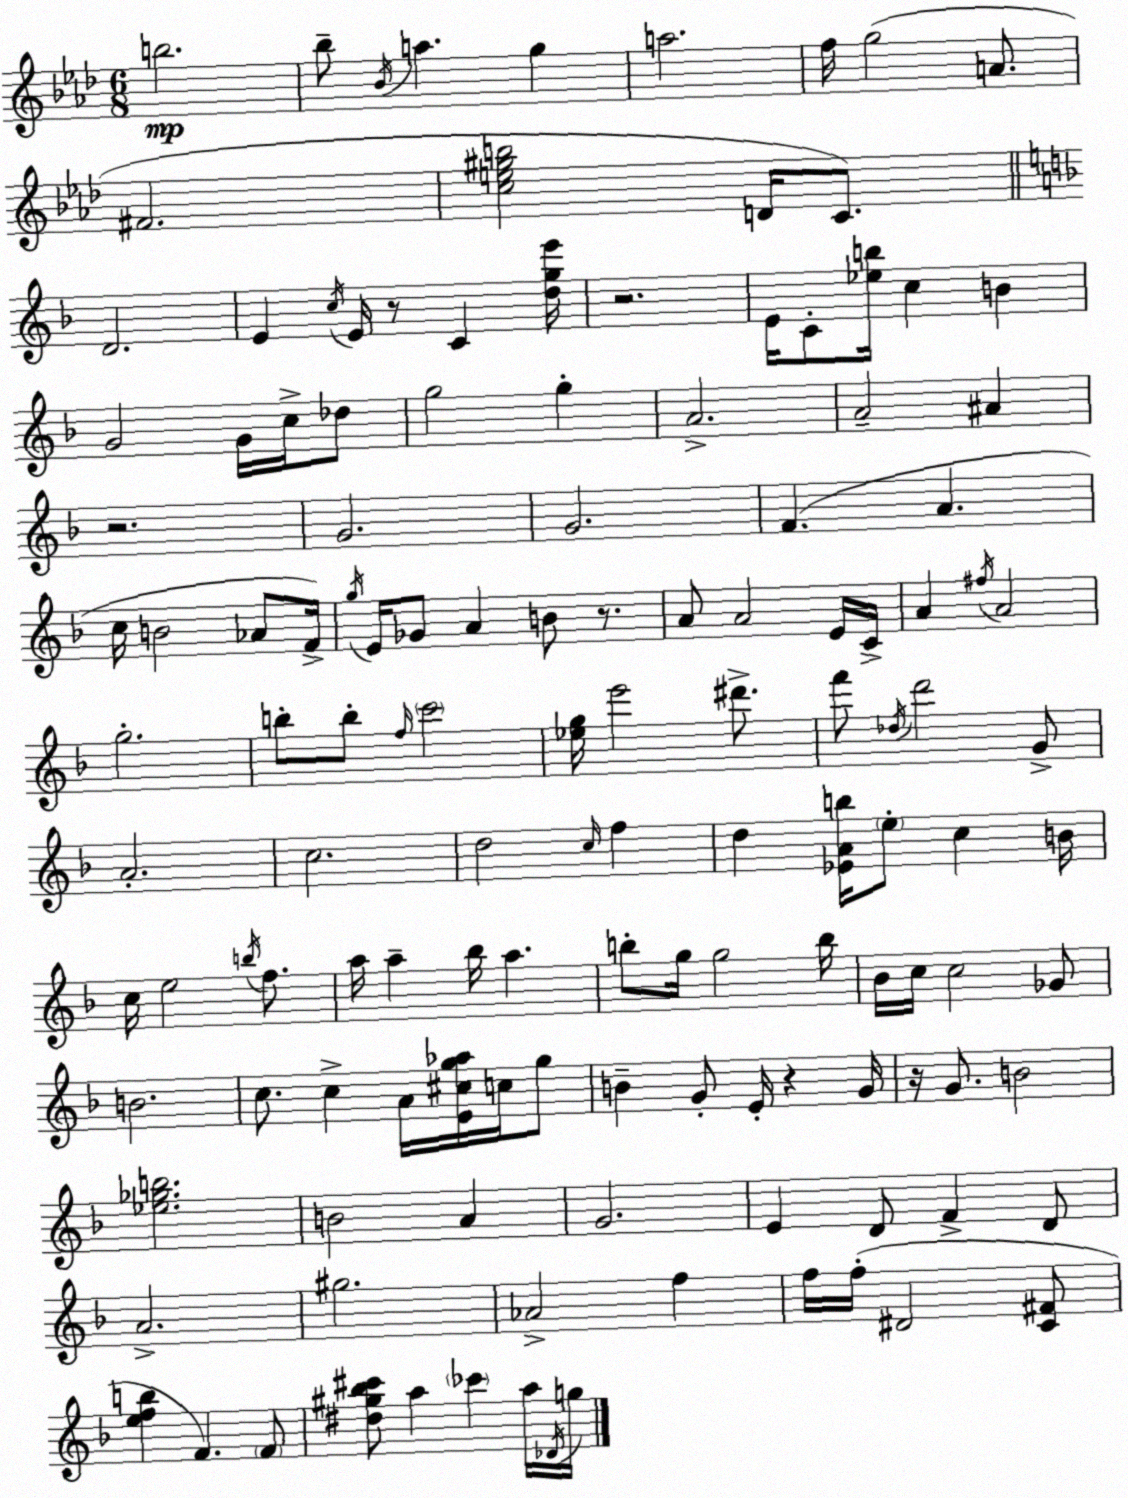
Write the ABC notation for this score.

X:1
T:
M:6/8
L:1/8
K:Ab
!mp!=b6 | !tenuto!b {/B/2} =a3 g2 | =a6 | f/2 (g4 =A3/2 |
^F6 | [c=e^g=b]4 =D/2 C3/2) ||
K:F
D6 | E2 {/c/2} E/2 z C2 [dge']/2 | z6 | E/2 .C [_e=b]/2 c2 =B2 |
G4 G/2 !accent!c/2 _d | g4 .g2 | !accent!A6 | !tenuto!A4 ^A2 |
z6 | G6 | G6 | (F3 A3 |
c/2 =B4 _A !accent!F/2) | {/g/2} E/2 _G A2 =B z3/2 | A A4 E/2 !accent!C/2 | A2 {/^f/2} A4 |
.g6 | .=b .=b {f/2} c'4 | [_eg]/2 =e'4 !accent!^d'3/2 | f' {/_d/2} =d'4 !accent!G |
.A6 | c6 | d4 {c/2} f2 | d2 [_EA=b]/2 .=e c2 =B/2 |
c/2 e4 {/=b/2} f3/2 | a/2 !tenuto!a2 b/2 a3 | .=b g/2 g4 =b/2 | B/2 c/2 c4 _G |
=B6 | c3/2 !accent!c2 A/2 [E^cg_a]/2 =c/2 g | !tenuto!=B2 .G .E/2 z2 G/2 | z/2 G3/2 =B4 |
[_e_g=b]6 | =B4 A2 | G6 | E2 D !accent!F2 D |
!accent!A6 | ^g6 | !accent!_A4 f2 | f/2 (.f/2 ^D4 [C^F] |
[ef=b]2 F3) F | [^d^gb^c'] a2 _c'2 a/2 {/_D/2} =g/2 |]